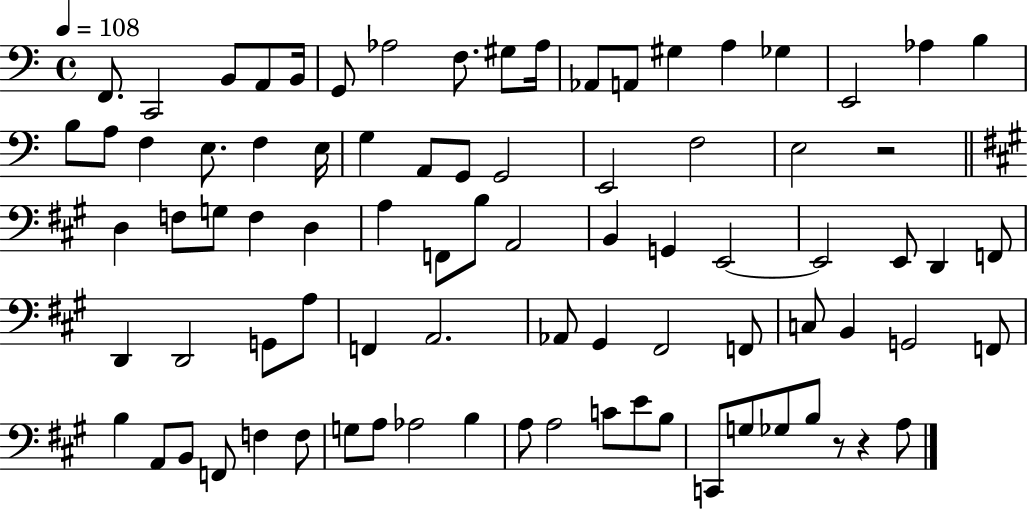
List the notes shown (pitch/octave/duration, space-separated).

F2/e. C2/h B2/e A2/e B2/s G2/e Ab3/h F3/e. G#3/e Ab3/s Ab2/e A2/e G#3/q A3/q Gb3/q E2/h Ab3/q B3/q B3/e A3/e F3/q E3/e. F3/q E3/s G3/q A2/e G2/e G2/h E2/h F3/h E3/h R/h D3/q F3/e G3/e F3/q D3/q A3/q F2/e B3/e A2/h B2/q G2/q E2/h E2/h E2/e D2/q F2/e D2/q D2/h G2/e A3/e F2/q A2/h. Ab2/e G#2/q F#2/h F2/e C3/e B2/q G2/h F2/e B3/q A2/e B2/e F2/e F3/q F3/e G3/e A3/e Ab3/h B3/q A3/e A3/h C4/e E4/e B3/e C2/e G3/e Gb3/e B3/e R/e R/q A3/e